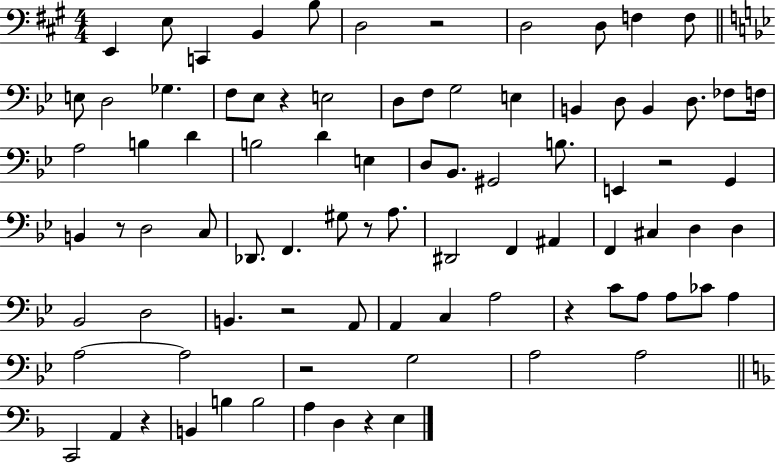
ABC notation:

X:1
T:
M:4/4
L:1/8
K:A clef=bass
E,,2 E, =C,,2 B,,2 B, | D,4 z4 | D,4 D, =F,2 =F, ||
K:Bb clef=bass
=E, D,4 _G,3 | F, E, z2 =E,4 | D, F, G,4 =E,2 | =B,,2 D, =B,,2 D,3/2 _F, =F,/2 |
A,4 =B,2 D2 | =B,4 D2 =E,2 | D, B,,3/2 ^G,,4 =B,3/2 | =E,,2 z4 G,,2 |
=B,,2 z D,4 C, | _D,,3/2 F,,3 ^G, z A,3/2 | ^D,,4 F,,2 ^A,,2 | F,,2 ^C,2 D,2 D,2 |
B,,4 D,4 | =B,,3 z4 A,, | A,,2 C,2 A,4 | z2 C A, A, _C A,2 |
A,4- A,4 | z4 G,4 | A,4 A,4 ||
K:F clef=bass
C,,4 A,,2 z2 | =B,,2 =B,2 =B,4 | A,2 D,2 z2 E,2 |]